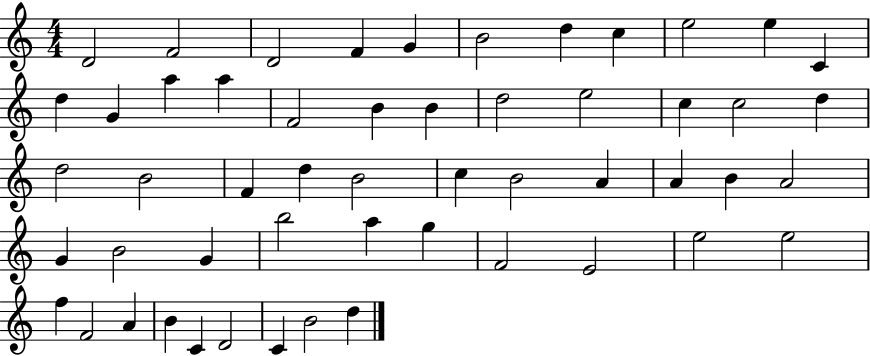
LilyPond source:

{
  \clef treble
  \numericTimeSignature
  \time 4/4
  \key c \major
  d'2 f'2 | d'2 f'4 g'4 | b'2 d''4 c''4 | e''2 e''4 c'4 | \break d''4 g'4 a''4 a''4 | f'2 b'4 b'4 | d''2 e''2 | c''4 c''2 d''4 | \break d''2 b'2 | f'4 d''4 b'2 | c''4 b'2 a'4 | a'4 b'4 a'2 | \break g'4 b'2 g'4 | b''2 a''4 g''4 | f'2 e'2 | e''2 e''2 | \break f''4 f'2 a'4 | b'4 c'4 d'2 | c'4 b'2 d''4 | \bar "|."
}